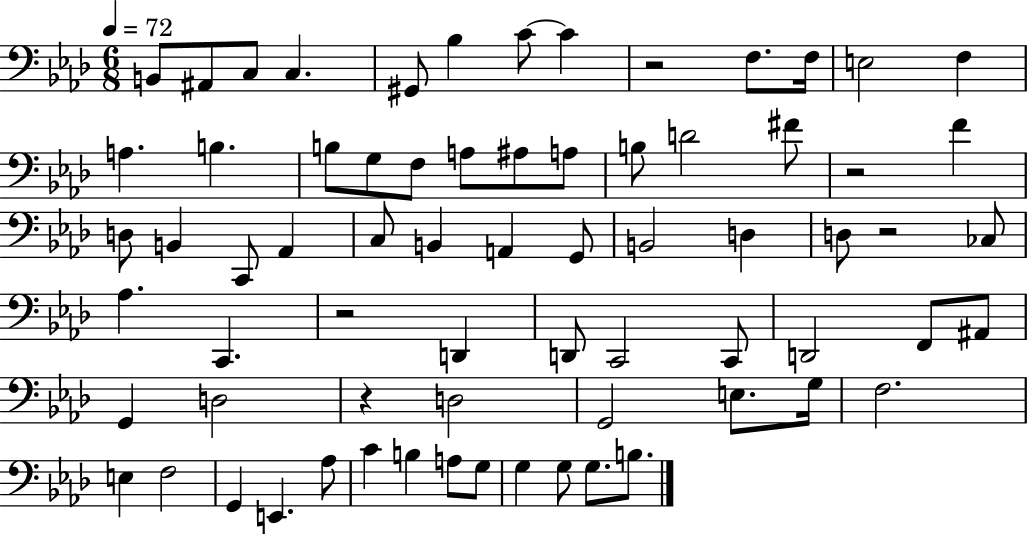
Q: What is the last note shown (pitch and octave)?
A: B3